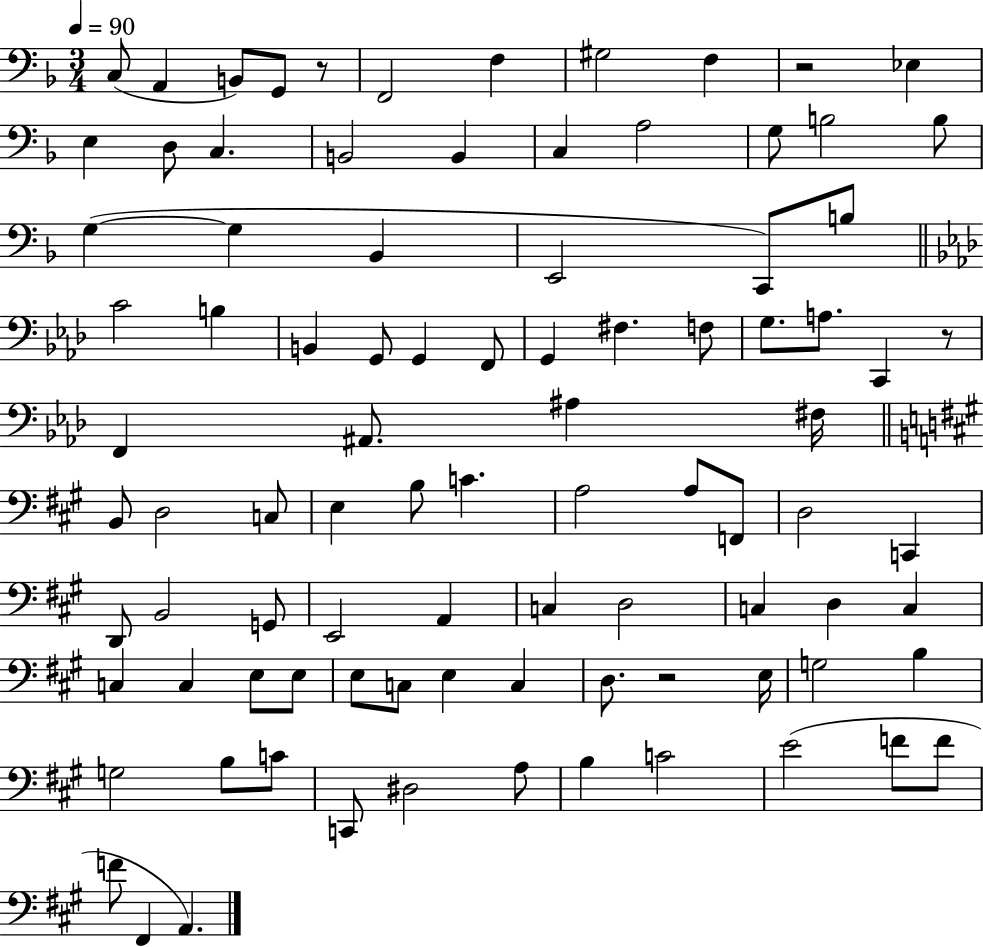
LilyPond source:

{
  \clef bass
  \numericTimeSignature
  \time 3/4
  \key f \major
  \tempo 4 = 90
  c8( a,4 b,8) g,8 r8 | f,2 f4 | gis2 f4 | r2 ees4 | \break e4 d8 c4. | b,2 b,4 | c4 a2 | g8 b2 b8 | \break g4~( g4 bes,4 | e,2 c,8) b8 | \bar "||" \break \key f \minor c'2 b4 | b,4 g,8 g,4 f,8 | g,4 fis4. f8 | g8. a8. c,4 r8 | \break f,4 ais,8. ais4 fis16 | \bar "||" \break \key a \major b,8 d2 c8 | e4 b8 c'4. | a2 a8 f,8 | d2 c,4 | \break d,8 b,2 g,8 | e,2 a,4 | c4 d2 | c4 d4 c4 | \break c4 c4 e8 e8 | e8 c8 e4 c4 | d8. r2 e16 | g2 b4 | \break g2 b8 c'8 | c,8 dis2 a8 | b4 c'2 | e'2( f'8 f'8 | \break f'8 fis,4 a,4.) | \bar "|."
}